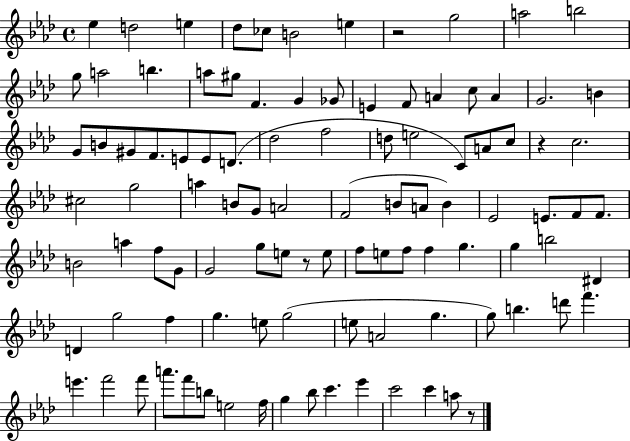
{
  \clef treble
  \time 4/4
  \defaultTimeSignature
  \key aes \major
  ees''4 d''2 e''4 | des''8 ces''8 b'2 e''4 | r2 g''2 | a''2 b''2 | \break g''8 a''2 b''4. | a''8 gis''8 f'4. g'4 ges'8 | e'4 f'8 a'4 c''8 a'4 | g'2. b'4 | \break g'8 b'8 gis'8 f'8. e'8 e'8 d'8.( | des''2 f''2 | d''8 e''2 c'8) a'8 c''8 | r4 c''2. | \break cis''2 g''2 | a''4 b'8 g'8 a'2 | f'2( b'8 a'8 b'4) | ees'2 e'8. f'8 f'8. | \break b'2 a''4 f''8 g'8 | g'2 g''8 e''8 r8 e''8 | f''8 e''8 f''8 f''4 g''4. | g''4 b''2 dis'4 | \break d'4 g''2 f''4 | g''4. e''8 g''2( | e''8 a'2 g''4. | g''8) b''4. d'''8 f'''4. | \break e'''4. f'''2 f'''8 | a'''8. f'''8 b''8 e''2 f''16 | g''4 bes''8 c'''4. ees'''4 | c'''2 c'''4 a''8 r8 | \break \bar "|."
}